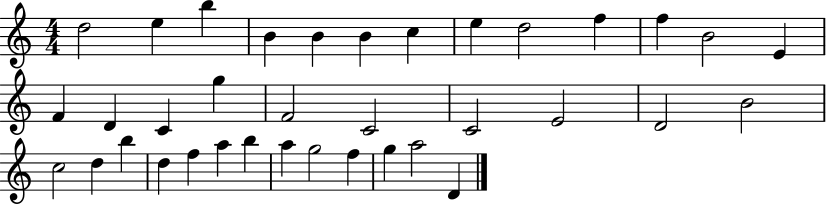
{
  \clef treble
  \numericTimeSignature
  \time 4/4
  \key c \major
  d''2 e''4 b''4 | b'4 b'4 b'4 c''4 | e''4 d''2 f''4 | f''4 b'2 e'4 | \break f'4 d'4 c'4 g''4 | f'2 c'2 | c'2 e'2 | d'2 b'2 | \break c''2 d''4 b''4 | d''4 f''4 a''4 b''4 | a''4 g''2 f''4 | g''4 a''2 d'4 | \break \bar "|."
}